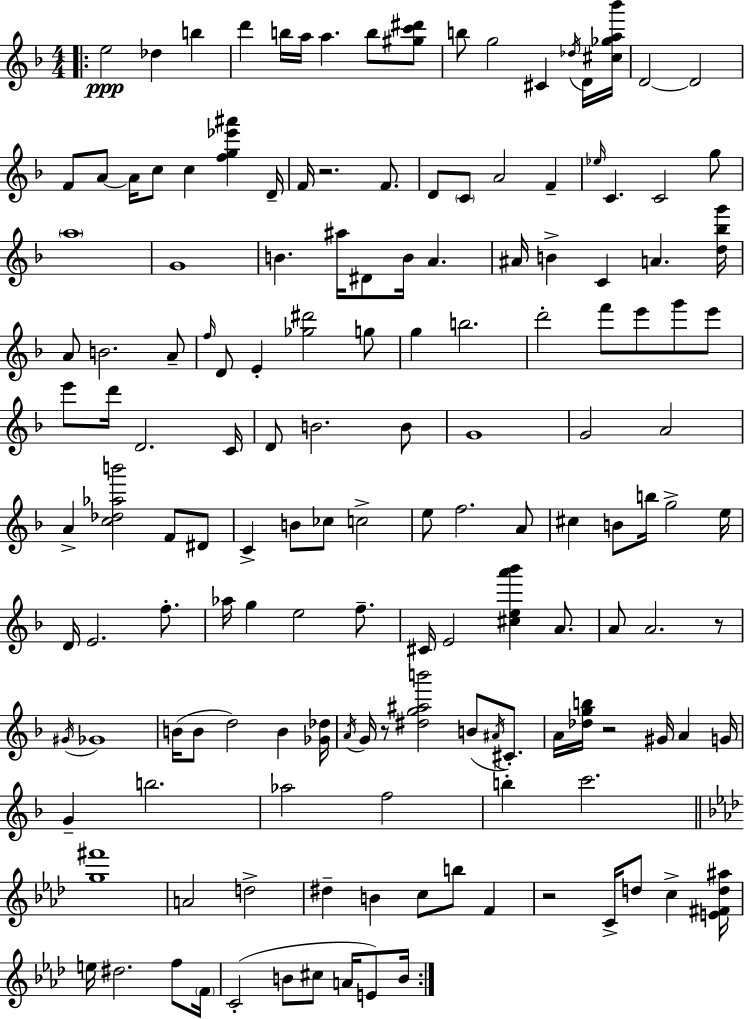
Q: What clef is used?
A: treble